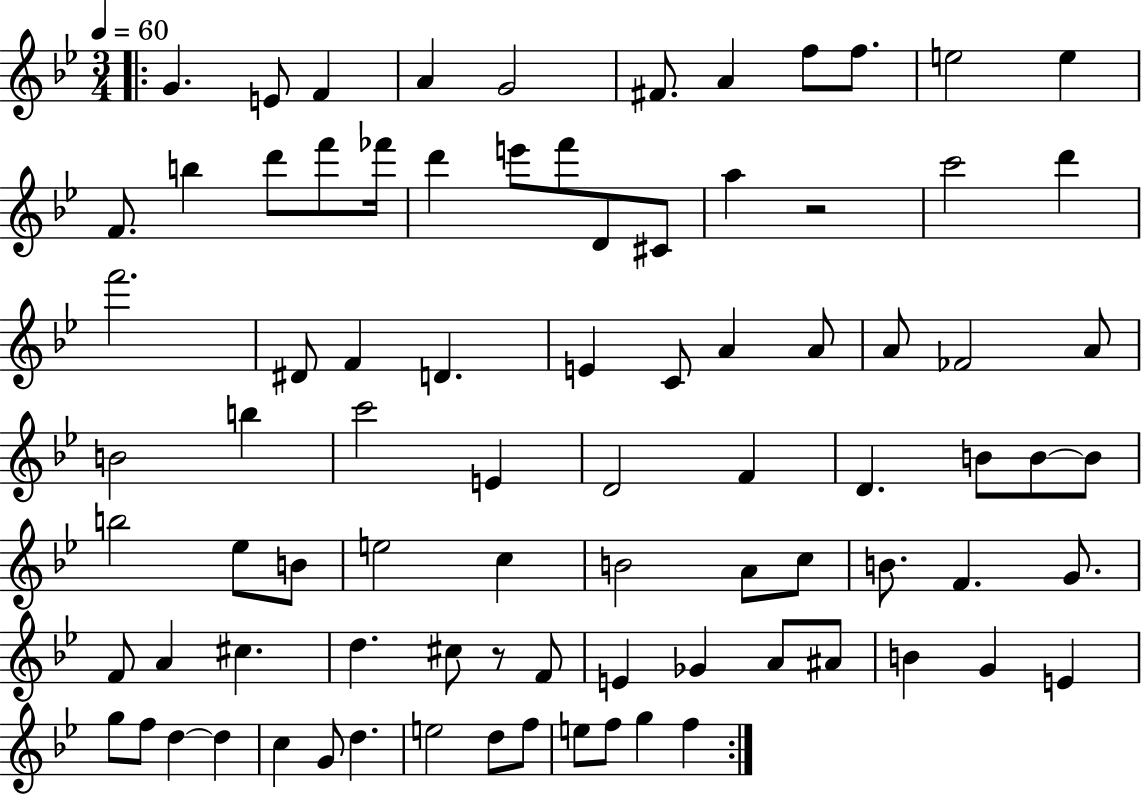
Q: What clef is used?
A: treble